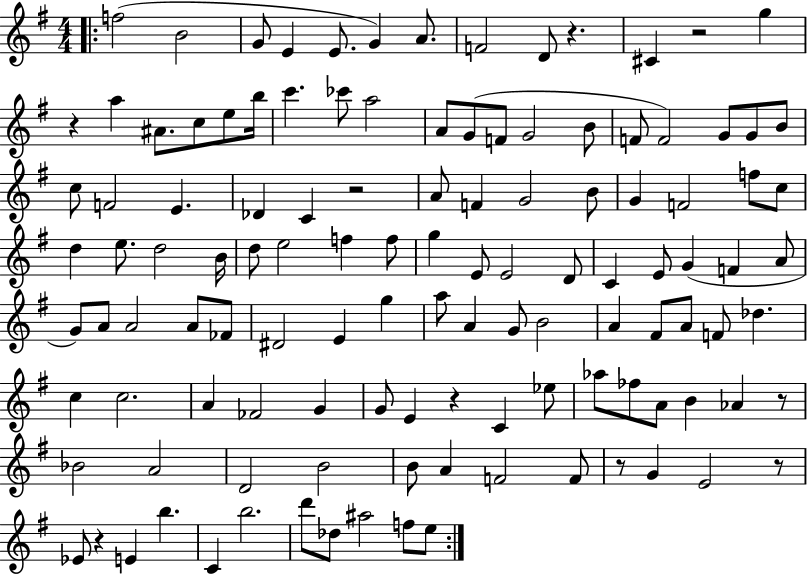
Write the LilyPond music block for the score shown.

{
  \clef treble
  \numericTimeSignature
  \time 4/4
  \key g \major
  \repeat volta 2 { \bar ".|:" f''2( b'2 | g'8 e'4 e'8. g'4) a'8. | f'2 d'8 r4. | cis'4 r2 g''4 | \break r4 a''4 ais'8. c''8 e''8 b''16 | c'''4. ces'''8 a''2 | a'8 g'8( f'8 g'2 b'8 | f'8 f'2) g'8 g'8 b'8 | \break c''8 f'2 e'4. | des'4 c'4 r2 | a'8 f'4 g'2 b'8 | g'4 f'2 f''8 c''8 | \break d''4 e''8. d''2 b'16 | d''8 e''2 f''4 f''8 | g''4 e'8 e'2 d'8 | c'4 e'8 g'4( f'4 a'8 | \break g'8) a'8 a'2 a'8 fes'8 | dis'2 e'4 g''4 | a''8 a'4 g'8 b'2 | a'4 fis'8 a'8 f'8 des''4. | \break c''4 c''2. | a'4 fes'2 g'4 | g'8 e'4 r4 c'4 ees''8 | aes''8 fes''8 a'8 b'4 aes'4 r8 | \break bes'2 a'2 | d'2 b'2 | b'8 a'4 f'2 f'8 | r8 g'4 e'2 r8 | \break ees'8 r4 e'4 b''4. | c'4 b''2. | d'''8 des''8 ais''2 f''8 e''8 | }
}